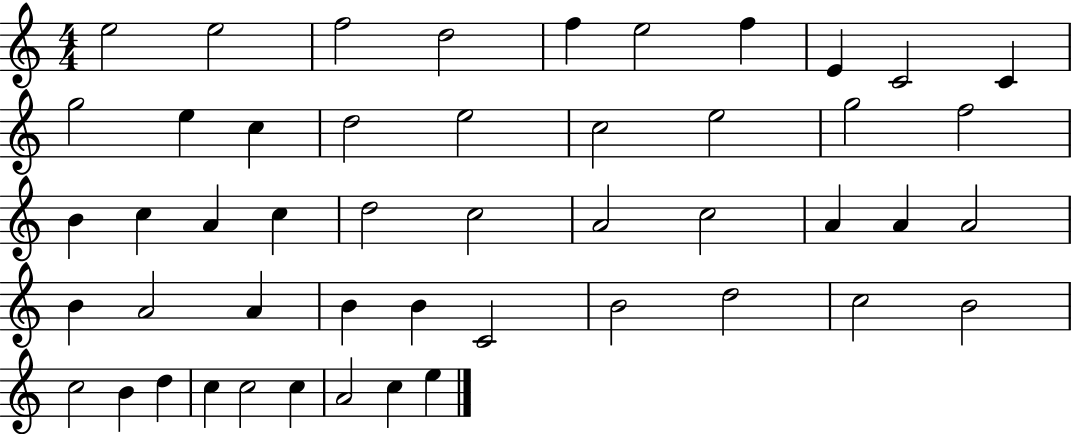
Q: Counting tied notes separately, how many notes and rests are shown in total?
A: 49